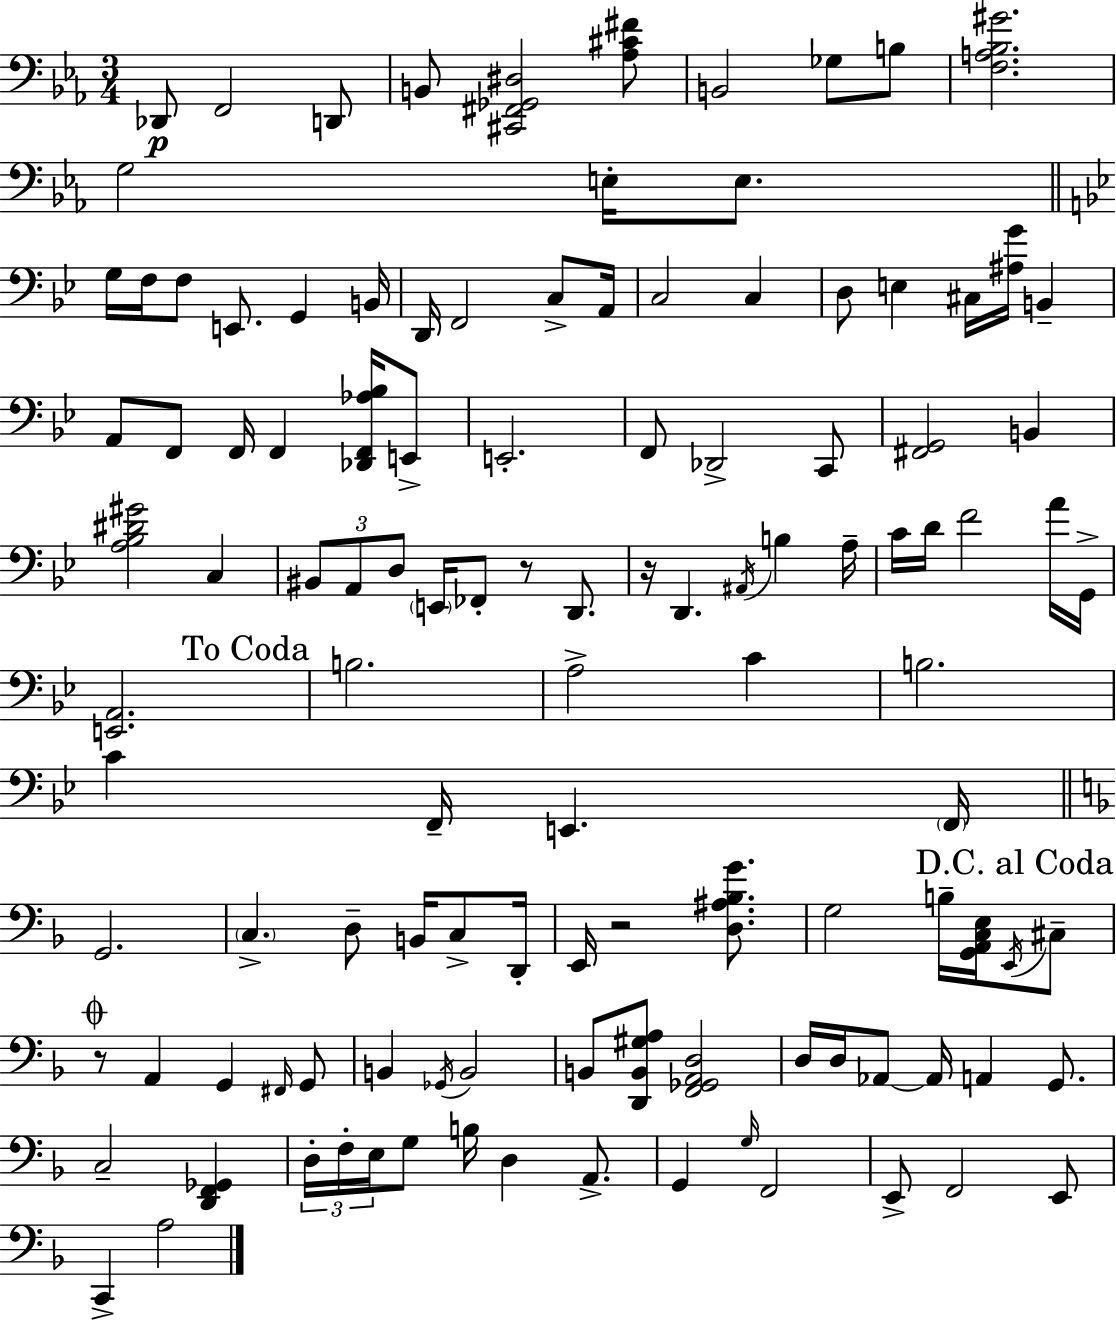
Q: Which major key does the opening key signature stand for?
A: Eb major